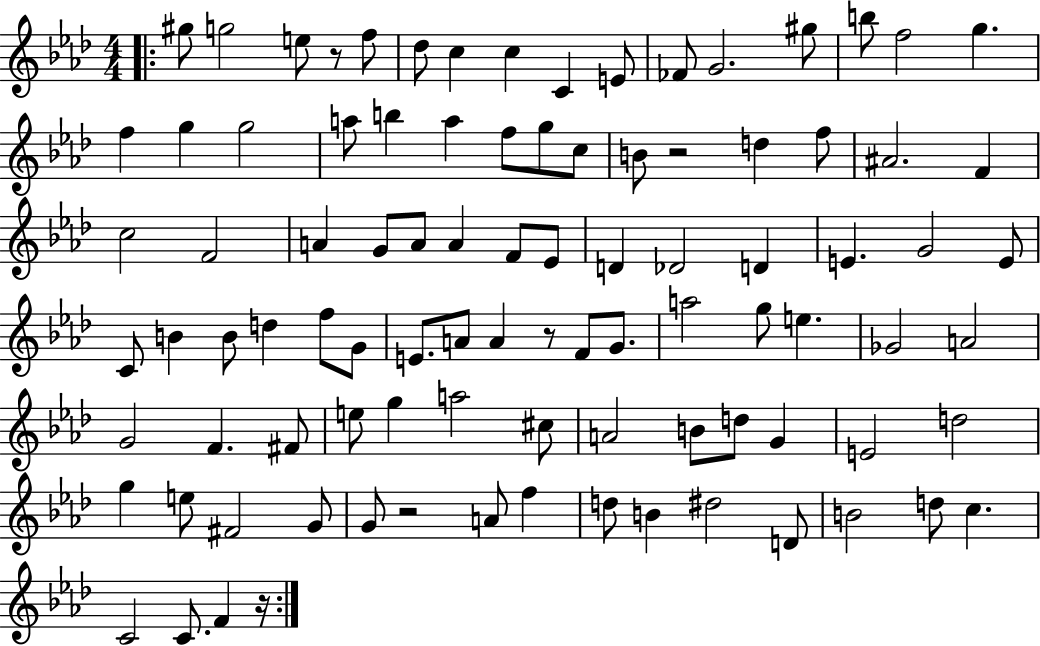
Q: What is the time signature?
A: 4/4